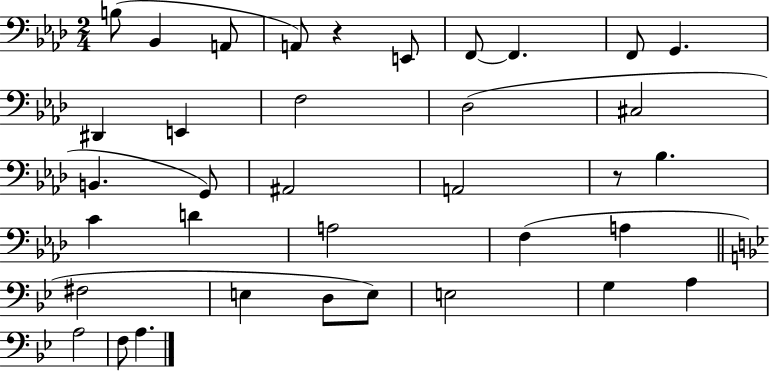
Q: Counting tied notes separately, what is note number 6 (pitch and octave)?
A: F2